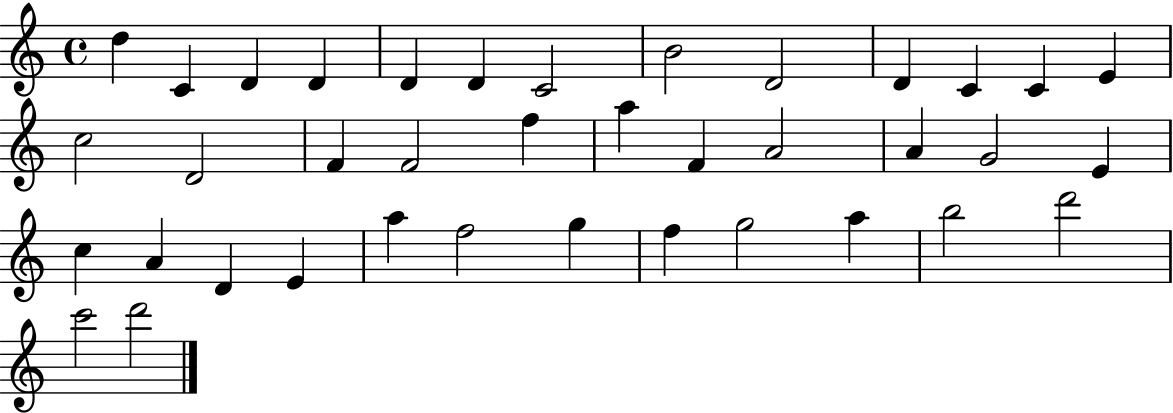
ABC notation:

X:1
T:
M:C
L:1/8
K:C
d2 C2 D2 D2 | D2 D2 C4 | B4 D4 | D2 C2 C2 E2 |
c4 D4 | F2 F4 f2 | a2 F2 A4 | A2 G4 E2 |
c2 A2 D2 E2 | a2 f4 g2 | f2 g4 a2 | b4 d'4 |
c'4 d'4 |]